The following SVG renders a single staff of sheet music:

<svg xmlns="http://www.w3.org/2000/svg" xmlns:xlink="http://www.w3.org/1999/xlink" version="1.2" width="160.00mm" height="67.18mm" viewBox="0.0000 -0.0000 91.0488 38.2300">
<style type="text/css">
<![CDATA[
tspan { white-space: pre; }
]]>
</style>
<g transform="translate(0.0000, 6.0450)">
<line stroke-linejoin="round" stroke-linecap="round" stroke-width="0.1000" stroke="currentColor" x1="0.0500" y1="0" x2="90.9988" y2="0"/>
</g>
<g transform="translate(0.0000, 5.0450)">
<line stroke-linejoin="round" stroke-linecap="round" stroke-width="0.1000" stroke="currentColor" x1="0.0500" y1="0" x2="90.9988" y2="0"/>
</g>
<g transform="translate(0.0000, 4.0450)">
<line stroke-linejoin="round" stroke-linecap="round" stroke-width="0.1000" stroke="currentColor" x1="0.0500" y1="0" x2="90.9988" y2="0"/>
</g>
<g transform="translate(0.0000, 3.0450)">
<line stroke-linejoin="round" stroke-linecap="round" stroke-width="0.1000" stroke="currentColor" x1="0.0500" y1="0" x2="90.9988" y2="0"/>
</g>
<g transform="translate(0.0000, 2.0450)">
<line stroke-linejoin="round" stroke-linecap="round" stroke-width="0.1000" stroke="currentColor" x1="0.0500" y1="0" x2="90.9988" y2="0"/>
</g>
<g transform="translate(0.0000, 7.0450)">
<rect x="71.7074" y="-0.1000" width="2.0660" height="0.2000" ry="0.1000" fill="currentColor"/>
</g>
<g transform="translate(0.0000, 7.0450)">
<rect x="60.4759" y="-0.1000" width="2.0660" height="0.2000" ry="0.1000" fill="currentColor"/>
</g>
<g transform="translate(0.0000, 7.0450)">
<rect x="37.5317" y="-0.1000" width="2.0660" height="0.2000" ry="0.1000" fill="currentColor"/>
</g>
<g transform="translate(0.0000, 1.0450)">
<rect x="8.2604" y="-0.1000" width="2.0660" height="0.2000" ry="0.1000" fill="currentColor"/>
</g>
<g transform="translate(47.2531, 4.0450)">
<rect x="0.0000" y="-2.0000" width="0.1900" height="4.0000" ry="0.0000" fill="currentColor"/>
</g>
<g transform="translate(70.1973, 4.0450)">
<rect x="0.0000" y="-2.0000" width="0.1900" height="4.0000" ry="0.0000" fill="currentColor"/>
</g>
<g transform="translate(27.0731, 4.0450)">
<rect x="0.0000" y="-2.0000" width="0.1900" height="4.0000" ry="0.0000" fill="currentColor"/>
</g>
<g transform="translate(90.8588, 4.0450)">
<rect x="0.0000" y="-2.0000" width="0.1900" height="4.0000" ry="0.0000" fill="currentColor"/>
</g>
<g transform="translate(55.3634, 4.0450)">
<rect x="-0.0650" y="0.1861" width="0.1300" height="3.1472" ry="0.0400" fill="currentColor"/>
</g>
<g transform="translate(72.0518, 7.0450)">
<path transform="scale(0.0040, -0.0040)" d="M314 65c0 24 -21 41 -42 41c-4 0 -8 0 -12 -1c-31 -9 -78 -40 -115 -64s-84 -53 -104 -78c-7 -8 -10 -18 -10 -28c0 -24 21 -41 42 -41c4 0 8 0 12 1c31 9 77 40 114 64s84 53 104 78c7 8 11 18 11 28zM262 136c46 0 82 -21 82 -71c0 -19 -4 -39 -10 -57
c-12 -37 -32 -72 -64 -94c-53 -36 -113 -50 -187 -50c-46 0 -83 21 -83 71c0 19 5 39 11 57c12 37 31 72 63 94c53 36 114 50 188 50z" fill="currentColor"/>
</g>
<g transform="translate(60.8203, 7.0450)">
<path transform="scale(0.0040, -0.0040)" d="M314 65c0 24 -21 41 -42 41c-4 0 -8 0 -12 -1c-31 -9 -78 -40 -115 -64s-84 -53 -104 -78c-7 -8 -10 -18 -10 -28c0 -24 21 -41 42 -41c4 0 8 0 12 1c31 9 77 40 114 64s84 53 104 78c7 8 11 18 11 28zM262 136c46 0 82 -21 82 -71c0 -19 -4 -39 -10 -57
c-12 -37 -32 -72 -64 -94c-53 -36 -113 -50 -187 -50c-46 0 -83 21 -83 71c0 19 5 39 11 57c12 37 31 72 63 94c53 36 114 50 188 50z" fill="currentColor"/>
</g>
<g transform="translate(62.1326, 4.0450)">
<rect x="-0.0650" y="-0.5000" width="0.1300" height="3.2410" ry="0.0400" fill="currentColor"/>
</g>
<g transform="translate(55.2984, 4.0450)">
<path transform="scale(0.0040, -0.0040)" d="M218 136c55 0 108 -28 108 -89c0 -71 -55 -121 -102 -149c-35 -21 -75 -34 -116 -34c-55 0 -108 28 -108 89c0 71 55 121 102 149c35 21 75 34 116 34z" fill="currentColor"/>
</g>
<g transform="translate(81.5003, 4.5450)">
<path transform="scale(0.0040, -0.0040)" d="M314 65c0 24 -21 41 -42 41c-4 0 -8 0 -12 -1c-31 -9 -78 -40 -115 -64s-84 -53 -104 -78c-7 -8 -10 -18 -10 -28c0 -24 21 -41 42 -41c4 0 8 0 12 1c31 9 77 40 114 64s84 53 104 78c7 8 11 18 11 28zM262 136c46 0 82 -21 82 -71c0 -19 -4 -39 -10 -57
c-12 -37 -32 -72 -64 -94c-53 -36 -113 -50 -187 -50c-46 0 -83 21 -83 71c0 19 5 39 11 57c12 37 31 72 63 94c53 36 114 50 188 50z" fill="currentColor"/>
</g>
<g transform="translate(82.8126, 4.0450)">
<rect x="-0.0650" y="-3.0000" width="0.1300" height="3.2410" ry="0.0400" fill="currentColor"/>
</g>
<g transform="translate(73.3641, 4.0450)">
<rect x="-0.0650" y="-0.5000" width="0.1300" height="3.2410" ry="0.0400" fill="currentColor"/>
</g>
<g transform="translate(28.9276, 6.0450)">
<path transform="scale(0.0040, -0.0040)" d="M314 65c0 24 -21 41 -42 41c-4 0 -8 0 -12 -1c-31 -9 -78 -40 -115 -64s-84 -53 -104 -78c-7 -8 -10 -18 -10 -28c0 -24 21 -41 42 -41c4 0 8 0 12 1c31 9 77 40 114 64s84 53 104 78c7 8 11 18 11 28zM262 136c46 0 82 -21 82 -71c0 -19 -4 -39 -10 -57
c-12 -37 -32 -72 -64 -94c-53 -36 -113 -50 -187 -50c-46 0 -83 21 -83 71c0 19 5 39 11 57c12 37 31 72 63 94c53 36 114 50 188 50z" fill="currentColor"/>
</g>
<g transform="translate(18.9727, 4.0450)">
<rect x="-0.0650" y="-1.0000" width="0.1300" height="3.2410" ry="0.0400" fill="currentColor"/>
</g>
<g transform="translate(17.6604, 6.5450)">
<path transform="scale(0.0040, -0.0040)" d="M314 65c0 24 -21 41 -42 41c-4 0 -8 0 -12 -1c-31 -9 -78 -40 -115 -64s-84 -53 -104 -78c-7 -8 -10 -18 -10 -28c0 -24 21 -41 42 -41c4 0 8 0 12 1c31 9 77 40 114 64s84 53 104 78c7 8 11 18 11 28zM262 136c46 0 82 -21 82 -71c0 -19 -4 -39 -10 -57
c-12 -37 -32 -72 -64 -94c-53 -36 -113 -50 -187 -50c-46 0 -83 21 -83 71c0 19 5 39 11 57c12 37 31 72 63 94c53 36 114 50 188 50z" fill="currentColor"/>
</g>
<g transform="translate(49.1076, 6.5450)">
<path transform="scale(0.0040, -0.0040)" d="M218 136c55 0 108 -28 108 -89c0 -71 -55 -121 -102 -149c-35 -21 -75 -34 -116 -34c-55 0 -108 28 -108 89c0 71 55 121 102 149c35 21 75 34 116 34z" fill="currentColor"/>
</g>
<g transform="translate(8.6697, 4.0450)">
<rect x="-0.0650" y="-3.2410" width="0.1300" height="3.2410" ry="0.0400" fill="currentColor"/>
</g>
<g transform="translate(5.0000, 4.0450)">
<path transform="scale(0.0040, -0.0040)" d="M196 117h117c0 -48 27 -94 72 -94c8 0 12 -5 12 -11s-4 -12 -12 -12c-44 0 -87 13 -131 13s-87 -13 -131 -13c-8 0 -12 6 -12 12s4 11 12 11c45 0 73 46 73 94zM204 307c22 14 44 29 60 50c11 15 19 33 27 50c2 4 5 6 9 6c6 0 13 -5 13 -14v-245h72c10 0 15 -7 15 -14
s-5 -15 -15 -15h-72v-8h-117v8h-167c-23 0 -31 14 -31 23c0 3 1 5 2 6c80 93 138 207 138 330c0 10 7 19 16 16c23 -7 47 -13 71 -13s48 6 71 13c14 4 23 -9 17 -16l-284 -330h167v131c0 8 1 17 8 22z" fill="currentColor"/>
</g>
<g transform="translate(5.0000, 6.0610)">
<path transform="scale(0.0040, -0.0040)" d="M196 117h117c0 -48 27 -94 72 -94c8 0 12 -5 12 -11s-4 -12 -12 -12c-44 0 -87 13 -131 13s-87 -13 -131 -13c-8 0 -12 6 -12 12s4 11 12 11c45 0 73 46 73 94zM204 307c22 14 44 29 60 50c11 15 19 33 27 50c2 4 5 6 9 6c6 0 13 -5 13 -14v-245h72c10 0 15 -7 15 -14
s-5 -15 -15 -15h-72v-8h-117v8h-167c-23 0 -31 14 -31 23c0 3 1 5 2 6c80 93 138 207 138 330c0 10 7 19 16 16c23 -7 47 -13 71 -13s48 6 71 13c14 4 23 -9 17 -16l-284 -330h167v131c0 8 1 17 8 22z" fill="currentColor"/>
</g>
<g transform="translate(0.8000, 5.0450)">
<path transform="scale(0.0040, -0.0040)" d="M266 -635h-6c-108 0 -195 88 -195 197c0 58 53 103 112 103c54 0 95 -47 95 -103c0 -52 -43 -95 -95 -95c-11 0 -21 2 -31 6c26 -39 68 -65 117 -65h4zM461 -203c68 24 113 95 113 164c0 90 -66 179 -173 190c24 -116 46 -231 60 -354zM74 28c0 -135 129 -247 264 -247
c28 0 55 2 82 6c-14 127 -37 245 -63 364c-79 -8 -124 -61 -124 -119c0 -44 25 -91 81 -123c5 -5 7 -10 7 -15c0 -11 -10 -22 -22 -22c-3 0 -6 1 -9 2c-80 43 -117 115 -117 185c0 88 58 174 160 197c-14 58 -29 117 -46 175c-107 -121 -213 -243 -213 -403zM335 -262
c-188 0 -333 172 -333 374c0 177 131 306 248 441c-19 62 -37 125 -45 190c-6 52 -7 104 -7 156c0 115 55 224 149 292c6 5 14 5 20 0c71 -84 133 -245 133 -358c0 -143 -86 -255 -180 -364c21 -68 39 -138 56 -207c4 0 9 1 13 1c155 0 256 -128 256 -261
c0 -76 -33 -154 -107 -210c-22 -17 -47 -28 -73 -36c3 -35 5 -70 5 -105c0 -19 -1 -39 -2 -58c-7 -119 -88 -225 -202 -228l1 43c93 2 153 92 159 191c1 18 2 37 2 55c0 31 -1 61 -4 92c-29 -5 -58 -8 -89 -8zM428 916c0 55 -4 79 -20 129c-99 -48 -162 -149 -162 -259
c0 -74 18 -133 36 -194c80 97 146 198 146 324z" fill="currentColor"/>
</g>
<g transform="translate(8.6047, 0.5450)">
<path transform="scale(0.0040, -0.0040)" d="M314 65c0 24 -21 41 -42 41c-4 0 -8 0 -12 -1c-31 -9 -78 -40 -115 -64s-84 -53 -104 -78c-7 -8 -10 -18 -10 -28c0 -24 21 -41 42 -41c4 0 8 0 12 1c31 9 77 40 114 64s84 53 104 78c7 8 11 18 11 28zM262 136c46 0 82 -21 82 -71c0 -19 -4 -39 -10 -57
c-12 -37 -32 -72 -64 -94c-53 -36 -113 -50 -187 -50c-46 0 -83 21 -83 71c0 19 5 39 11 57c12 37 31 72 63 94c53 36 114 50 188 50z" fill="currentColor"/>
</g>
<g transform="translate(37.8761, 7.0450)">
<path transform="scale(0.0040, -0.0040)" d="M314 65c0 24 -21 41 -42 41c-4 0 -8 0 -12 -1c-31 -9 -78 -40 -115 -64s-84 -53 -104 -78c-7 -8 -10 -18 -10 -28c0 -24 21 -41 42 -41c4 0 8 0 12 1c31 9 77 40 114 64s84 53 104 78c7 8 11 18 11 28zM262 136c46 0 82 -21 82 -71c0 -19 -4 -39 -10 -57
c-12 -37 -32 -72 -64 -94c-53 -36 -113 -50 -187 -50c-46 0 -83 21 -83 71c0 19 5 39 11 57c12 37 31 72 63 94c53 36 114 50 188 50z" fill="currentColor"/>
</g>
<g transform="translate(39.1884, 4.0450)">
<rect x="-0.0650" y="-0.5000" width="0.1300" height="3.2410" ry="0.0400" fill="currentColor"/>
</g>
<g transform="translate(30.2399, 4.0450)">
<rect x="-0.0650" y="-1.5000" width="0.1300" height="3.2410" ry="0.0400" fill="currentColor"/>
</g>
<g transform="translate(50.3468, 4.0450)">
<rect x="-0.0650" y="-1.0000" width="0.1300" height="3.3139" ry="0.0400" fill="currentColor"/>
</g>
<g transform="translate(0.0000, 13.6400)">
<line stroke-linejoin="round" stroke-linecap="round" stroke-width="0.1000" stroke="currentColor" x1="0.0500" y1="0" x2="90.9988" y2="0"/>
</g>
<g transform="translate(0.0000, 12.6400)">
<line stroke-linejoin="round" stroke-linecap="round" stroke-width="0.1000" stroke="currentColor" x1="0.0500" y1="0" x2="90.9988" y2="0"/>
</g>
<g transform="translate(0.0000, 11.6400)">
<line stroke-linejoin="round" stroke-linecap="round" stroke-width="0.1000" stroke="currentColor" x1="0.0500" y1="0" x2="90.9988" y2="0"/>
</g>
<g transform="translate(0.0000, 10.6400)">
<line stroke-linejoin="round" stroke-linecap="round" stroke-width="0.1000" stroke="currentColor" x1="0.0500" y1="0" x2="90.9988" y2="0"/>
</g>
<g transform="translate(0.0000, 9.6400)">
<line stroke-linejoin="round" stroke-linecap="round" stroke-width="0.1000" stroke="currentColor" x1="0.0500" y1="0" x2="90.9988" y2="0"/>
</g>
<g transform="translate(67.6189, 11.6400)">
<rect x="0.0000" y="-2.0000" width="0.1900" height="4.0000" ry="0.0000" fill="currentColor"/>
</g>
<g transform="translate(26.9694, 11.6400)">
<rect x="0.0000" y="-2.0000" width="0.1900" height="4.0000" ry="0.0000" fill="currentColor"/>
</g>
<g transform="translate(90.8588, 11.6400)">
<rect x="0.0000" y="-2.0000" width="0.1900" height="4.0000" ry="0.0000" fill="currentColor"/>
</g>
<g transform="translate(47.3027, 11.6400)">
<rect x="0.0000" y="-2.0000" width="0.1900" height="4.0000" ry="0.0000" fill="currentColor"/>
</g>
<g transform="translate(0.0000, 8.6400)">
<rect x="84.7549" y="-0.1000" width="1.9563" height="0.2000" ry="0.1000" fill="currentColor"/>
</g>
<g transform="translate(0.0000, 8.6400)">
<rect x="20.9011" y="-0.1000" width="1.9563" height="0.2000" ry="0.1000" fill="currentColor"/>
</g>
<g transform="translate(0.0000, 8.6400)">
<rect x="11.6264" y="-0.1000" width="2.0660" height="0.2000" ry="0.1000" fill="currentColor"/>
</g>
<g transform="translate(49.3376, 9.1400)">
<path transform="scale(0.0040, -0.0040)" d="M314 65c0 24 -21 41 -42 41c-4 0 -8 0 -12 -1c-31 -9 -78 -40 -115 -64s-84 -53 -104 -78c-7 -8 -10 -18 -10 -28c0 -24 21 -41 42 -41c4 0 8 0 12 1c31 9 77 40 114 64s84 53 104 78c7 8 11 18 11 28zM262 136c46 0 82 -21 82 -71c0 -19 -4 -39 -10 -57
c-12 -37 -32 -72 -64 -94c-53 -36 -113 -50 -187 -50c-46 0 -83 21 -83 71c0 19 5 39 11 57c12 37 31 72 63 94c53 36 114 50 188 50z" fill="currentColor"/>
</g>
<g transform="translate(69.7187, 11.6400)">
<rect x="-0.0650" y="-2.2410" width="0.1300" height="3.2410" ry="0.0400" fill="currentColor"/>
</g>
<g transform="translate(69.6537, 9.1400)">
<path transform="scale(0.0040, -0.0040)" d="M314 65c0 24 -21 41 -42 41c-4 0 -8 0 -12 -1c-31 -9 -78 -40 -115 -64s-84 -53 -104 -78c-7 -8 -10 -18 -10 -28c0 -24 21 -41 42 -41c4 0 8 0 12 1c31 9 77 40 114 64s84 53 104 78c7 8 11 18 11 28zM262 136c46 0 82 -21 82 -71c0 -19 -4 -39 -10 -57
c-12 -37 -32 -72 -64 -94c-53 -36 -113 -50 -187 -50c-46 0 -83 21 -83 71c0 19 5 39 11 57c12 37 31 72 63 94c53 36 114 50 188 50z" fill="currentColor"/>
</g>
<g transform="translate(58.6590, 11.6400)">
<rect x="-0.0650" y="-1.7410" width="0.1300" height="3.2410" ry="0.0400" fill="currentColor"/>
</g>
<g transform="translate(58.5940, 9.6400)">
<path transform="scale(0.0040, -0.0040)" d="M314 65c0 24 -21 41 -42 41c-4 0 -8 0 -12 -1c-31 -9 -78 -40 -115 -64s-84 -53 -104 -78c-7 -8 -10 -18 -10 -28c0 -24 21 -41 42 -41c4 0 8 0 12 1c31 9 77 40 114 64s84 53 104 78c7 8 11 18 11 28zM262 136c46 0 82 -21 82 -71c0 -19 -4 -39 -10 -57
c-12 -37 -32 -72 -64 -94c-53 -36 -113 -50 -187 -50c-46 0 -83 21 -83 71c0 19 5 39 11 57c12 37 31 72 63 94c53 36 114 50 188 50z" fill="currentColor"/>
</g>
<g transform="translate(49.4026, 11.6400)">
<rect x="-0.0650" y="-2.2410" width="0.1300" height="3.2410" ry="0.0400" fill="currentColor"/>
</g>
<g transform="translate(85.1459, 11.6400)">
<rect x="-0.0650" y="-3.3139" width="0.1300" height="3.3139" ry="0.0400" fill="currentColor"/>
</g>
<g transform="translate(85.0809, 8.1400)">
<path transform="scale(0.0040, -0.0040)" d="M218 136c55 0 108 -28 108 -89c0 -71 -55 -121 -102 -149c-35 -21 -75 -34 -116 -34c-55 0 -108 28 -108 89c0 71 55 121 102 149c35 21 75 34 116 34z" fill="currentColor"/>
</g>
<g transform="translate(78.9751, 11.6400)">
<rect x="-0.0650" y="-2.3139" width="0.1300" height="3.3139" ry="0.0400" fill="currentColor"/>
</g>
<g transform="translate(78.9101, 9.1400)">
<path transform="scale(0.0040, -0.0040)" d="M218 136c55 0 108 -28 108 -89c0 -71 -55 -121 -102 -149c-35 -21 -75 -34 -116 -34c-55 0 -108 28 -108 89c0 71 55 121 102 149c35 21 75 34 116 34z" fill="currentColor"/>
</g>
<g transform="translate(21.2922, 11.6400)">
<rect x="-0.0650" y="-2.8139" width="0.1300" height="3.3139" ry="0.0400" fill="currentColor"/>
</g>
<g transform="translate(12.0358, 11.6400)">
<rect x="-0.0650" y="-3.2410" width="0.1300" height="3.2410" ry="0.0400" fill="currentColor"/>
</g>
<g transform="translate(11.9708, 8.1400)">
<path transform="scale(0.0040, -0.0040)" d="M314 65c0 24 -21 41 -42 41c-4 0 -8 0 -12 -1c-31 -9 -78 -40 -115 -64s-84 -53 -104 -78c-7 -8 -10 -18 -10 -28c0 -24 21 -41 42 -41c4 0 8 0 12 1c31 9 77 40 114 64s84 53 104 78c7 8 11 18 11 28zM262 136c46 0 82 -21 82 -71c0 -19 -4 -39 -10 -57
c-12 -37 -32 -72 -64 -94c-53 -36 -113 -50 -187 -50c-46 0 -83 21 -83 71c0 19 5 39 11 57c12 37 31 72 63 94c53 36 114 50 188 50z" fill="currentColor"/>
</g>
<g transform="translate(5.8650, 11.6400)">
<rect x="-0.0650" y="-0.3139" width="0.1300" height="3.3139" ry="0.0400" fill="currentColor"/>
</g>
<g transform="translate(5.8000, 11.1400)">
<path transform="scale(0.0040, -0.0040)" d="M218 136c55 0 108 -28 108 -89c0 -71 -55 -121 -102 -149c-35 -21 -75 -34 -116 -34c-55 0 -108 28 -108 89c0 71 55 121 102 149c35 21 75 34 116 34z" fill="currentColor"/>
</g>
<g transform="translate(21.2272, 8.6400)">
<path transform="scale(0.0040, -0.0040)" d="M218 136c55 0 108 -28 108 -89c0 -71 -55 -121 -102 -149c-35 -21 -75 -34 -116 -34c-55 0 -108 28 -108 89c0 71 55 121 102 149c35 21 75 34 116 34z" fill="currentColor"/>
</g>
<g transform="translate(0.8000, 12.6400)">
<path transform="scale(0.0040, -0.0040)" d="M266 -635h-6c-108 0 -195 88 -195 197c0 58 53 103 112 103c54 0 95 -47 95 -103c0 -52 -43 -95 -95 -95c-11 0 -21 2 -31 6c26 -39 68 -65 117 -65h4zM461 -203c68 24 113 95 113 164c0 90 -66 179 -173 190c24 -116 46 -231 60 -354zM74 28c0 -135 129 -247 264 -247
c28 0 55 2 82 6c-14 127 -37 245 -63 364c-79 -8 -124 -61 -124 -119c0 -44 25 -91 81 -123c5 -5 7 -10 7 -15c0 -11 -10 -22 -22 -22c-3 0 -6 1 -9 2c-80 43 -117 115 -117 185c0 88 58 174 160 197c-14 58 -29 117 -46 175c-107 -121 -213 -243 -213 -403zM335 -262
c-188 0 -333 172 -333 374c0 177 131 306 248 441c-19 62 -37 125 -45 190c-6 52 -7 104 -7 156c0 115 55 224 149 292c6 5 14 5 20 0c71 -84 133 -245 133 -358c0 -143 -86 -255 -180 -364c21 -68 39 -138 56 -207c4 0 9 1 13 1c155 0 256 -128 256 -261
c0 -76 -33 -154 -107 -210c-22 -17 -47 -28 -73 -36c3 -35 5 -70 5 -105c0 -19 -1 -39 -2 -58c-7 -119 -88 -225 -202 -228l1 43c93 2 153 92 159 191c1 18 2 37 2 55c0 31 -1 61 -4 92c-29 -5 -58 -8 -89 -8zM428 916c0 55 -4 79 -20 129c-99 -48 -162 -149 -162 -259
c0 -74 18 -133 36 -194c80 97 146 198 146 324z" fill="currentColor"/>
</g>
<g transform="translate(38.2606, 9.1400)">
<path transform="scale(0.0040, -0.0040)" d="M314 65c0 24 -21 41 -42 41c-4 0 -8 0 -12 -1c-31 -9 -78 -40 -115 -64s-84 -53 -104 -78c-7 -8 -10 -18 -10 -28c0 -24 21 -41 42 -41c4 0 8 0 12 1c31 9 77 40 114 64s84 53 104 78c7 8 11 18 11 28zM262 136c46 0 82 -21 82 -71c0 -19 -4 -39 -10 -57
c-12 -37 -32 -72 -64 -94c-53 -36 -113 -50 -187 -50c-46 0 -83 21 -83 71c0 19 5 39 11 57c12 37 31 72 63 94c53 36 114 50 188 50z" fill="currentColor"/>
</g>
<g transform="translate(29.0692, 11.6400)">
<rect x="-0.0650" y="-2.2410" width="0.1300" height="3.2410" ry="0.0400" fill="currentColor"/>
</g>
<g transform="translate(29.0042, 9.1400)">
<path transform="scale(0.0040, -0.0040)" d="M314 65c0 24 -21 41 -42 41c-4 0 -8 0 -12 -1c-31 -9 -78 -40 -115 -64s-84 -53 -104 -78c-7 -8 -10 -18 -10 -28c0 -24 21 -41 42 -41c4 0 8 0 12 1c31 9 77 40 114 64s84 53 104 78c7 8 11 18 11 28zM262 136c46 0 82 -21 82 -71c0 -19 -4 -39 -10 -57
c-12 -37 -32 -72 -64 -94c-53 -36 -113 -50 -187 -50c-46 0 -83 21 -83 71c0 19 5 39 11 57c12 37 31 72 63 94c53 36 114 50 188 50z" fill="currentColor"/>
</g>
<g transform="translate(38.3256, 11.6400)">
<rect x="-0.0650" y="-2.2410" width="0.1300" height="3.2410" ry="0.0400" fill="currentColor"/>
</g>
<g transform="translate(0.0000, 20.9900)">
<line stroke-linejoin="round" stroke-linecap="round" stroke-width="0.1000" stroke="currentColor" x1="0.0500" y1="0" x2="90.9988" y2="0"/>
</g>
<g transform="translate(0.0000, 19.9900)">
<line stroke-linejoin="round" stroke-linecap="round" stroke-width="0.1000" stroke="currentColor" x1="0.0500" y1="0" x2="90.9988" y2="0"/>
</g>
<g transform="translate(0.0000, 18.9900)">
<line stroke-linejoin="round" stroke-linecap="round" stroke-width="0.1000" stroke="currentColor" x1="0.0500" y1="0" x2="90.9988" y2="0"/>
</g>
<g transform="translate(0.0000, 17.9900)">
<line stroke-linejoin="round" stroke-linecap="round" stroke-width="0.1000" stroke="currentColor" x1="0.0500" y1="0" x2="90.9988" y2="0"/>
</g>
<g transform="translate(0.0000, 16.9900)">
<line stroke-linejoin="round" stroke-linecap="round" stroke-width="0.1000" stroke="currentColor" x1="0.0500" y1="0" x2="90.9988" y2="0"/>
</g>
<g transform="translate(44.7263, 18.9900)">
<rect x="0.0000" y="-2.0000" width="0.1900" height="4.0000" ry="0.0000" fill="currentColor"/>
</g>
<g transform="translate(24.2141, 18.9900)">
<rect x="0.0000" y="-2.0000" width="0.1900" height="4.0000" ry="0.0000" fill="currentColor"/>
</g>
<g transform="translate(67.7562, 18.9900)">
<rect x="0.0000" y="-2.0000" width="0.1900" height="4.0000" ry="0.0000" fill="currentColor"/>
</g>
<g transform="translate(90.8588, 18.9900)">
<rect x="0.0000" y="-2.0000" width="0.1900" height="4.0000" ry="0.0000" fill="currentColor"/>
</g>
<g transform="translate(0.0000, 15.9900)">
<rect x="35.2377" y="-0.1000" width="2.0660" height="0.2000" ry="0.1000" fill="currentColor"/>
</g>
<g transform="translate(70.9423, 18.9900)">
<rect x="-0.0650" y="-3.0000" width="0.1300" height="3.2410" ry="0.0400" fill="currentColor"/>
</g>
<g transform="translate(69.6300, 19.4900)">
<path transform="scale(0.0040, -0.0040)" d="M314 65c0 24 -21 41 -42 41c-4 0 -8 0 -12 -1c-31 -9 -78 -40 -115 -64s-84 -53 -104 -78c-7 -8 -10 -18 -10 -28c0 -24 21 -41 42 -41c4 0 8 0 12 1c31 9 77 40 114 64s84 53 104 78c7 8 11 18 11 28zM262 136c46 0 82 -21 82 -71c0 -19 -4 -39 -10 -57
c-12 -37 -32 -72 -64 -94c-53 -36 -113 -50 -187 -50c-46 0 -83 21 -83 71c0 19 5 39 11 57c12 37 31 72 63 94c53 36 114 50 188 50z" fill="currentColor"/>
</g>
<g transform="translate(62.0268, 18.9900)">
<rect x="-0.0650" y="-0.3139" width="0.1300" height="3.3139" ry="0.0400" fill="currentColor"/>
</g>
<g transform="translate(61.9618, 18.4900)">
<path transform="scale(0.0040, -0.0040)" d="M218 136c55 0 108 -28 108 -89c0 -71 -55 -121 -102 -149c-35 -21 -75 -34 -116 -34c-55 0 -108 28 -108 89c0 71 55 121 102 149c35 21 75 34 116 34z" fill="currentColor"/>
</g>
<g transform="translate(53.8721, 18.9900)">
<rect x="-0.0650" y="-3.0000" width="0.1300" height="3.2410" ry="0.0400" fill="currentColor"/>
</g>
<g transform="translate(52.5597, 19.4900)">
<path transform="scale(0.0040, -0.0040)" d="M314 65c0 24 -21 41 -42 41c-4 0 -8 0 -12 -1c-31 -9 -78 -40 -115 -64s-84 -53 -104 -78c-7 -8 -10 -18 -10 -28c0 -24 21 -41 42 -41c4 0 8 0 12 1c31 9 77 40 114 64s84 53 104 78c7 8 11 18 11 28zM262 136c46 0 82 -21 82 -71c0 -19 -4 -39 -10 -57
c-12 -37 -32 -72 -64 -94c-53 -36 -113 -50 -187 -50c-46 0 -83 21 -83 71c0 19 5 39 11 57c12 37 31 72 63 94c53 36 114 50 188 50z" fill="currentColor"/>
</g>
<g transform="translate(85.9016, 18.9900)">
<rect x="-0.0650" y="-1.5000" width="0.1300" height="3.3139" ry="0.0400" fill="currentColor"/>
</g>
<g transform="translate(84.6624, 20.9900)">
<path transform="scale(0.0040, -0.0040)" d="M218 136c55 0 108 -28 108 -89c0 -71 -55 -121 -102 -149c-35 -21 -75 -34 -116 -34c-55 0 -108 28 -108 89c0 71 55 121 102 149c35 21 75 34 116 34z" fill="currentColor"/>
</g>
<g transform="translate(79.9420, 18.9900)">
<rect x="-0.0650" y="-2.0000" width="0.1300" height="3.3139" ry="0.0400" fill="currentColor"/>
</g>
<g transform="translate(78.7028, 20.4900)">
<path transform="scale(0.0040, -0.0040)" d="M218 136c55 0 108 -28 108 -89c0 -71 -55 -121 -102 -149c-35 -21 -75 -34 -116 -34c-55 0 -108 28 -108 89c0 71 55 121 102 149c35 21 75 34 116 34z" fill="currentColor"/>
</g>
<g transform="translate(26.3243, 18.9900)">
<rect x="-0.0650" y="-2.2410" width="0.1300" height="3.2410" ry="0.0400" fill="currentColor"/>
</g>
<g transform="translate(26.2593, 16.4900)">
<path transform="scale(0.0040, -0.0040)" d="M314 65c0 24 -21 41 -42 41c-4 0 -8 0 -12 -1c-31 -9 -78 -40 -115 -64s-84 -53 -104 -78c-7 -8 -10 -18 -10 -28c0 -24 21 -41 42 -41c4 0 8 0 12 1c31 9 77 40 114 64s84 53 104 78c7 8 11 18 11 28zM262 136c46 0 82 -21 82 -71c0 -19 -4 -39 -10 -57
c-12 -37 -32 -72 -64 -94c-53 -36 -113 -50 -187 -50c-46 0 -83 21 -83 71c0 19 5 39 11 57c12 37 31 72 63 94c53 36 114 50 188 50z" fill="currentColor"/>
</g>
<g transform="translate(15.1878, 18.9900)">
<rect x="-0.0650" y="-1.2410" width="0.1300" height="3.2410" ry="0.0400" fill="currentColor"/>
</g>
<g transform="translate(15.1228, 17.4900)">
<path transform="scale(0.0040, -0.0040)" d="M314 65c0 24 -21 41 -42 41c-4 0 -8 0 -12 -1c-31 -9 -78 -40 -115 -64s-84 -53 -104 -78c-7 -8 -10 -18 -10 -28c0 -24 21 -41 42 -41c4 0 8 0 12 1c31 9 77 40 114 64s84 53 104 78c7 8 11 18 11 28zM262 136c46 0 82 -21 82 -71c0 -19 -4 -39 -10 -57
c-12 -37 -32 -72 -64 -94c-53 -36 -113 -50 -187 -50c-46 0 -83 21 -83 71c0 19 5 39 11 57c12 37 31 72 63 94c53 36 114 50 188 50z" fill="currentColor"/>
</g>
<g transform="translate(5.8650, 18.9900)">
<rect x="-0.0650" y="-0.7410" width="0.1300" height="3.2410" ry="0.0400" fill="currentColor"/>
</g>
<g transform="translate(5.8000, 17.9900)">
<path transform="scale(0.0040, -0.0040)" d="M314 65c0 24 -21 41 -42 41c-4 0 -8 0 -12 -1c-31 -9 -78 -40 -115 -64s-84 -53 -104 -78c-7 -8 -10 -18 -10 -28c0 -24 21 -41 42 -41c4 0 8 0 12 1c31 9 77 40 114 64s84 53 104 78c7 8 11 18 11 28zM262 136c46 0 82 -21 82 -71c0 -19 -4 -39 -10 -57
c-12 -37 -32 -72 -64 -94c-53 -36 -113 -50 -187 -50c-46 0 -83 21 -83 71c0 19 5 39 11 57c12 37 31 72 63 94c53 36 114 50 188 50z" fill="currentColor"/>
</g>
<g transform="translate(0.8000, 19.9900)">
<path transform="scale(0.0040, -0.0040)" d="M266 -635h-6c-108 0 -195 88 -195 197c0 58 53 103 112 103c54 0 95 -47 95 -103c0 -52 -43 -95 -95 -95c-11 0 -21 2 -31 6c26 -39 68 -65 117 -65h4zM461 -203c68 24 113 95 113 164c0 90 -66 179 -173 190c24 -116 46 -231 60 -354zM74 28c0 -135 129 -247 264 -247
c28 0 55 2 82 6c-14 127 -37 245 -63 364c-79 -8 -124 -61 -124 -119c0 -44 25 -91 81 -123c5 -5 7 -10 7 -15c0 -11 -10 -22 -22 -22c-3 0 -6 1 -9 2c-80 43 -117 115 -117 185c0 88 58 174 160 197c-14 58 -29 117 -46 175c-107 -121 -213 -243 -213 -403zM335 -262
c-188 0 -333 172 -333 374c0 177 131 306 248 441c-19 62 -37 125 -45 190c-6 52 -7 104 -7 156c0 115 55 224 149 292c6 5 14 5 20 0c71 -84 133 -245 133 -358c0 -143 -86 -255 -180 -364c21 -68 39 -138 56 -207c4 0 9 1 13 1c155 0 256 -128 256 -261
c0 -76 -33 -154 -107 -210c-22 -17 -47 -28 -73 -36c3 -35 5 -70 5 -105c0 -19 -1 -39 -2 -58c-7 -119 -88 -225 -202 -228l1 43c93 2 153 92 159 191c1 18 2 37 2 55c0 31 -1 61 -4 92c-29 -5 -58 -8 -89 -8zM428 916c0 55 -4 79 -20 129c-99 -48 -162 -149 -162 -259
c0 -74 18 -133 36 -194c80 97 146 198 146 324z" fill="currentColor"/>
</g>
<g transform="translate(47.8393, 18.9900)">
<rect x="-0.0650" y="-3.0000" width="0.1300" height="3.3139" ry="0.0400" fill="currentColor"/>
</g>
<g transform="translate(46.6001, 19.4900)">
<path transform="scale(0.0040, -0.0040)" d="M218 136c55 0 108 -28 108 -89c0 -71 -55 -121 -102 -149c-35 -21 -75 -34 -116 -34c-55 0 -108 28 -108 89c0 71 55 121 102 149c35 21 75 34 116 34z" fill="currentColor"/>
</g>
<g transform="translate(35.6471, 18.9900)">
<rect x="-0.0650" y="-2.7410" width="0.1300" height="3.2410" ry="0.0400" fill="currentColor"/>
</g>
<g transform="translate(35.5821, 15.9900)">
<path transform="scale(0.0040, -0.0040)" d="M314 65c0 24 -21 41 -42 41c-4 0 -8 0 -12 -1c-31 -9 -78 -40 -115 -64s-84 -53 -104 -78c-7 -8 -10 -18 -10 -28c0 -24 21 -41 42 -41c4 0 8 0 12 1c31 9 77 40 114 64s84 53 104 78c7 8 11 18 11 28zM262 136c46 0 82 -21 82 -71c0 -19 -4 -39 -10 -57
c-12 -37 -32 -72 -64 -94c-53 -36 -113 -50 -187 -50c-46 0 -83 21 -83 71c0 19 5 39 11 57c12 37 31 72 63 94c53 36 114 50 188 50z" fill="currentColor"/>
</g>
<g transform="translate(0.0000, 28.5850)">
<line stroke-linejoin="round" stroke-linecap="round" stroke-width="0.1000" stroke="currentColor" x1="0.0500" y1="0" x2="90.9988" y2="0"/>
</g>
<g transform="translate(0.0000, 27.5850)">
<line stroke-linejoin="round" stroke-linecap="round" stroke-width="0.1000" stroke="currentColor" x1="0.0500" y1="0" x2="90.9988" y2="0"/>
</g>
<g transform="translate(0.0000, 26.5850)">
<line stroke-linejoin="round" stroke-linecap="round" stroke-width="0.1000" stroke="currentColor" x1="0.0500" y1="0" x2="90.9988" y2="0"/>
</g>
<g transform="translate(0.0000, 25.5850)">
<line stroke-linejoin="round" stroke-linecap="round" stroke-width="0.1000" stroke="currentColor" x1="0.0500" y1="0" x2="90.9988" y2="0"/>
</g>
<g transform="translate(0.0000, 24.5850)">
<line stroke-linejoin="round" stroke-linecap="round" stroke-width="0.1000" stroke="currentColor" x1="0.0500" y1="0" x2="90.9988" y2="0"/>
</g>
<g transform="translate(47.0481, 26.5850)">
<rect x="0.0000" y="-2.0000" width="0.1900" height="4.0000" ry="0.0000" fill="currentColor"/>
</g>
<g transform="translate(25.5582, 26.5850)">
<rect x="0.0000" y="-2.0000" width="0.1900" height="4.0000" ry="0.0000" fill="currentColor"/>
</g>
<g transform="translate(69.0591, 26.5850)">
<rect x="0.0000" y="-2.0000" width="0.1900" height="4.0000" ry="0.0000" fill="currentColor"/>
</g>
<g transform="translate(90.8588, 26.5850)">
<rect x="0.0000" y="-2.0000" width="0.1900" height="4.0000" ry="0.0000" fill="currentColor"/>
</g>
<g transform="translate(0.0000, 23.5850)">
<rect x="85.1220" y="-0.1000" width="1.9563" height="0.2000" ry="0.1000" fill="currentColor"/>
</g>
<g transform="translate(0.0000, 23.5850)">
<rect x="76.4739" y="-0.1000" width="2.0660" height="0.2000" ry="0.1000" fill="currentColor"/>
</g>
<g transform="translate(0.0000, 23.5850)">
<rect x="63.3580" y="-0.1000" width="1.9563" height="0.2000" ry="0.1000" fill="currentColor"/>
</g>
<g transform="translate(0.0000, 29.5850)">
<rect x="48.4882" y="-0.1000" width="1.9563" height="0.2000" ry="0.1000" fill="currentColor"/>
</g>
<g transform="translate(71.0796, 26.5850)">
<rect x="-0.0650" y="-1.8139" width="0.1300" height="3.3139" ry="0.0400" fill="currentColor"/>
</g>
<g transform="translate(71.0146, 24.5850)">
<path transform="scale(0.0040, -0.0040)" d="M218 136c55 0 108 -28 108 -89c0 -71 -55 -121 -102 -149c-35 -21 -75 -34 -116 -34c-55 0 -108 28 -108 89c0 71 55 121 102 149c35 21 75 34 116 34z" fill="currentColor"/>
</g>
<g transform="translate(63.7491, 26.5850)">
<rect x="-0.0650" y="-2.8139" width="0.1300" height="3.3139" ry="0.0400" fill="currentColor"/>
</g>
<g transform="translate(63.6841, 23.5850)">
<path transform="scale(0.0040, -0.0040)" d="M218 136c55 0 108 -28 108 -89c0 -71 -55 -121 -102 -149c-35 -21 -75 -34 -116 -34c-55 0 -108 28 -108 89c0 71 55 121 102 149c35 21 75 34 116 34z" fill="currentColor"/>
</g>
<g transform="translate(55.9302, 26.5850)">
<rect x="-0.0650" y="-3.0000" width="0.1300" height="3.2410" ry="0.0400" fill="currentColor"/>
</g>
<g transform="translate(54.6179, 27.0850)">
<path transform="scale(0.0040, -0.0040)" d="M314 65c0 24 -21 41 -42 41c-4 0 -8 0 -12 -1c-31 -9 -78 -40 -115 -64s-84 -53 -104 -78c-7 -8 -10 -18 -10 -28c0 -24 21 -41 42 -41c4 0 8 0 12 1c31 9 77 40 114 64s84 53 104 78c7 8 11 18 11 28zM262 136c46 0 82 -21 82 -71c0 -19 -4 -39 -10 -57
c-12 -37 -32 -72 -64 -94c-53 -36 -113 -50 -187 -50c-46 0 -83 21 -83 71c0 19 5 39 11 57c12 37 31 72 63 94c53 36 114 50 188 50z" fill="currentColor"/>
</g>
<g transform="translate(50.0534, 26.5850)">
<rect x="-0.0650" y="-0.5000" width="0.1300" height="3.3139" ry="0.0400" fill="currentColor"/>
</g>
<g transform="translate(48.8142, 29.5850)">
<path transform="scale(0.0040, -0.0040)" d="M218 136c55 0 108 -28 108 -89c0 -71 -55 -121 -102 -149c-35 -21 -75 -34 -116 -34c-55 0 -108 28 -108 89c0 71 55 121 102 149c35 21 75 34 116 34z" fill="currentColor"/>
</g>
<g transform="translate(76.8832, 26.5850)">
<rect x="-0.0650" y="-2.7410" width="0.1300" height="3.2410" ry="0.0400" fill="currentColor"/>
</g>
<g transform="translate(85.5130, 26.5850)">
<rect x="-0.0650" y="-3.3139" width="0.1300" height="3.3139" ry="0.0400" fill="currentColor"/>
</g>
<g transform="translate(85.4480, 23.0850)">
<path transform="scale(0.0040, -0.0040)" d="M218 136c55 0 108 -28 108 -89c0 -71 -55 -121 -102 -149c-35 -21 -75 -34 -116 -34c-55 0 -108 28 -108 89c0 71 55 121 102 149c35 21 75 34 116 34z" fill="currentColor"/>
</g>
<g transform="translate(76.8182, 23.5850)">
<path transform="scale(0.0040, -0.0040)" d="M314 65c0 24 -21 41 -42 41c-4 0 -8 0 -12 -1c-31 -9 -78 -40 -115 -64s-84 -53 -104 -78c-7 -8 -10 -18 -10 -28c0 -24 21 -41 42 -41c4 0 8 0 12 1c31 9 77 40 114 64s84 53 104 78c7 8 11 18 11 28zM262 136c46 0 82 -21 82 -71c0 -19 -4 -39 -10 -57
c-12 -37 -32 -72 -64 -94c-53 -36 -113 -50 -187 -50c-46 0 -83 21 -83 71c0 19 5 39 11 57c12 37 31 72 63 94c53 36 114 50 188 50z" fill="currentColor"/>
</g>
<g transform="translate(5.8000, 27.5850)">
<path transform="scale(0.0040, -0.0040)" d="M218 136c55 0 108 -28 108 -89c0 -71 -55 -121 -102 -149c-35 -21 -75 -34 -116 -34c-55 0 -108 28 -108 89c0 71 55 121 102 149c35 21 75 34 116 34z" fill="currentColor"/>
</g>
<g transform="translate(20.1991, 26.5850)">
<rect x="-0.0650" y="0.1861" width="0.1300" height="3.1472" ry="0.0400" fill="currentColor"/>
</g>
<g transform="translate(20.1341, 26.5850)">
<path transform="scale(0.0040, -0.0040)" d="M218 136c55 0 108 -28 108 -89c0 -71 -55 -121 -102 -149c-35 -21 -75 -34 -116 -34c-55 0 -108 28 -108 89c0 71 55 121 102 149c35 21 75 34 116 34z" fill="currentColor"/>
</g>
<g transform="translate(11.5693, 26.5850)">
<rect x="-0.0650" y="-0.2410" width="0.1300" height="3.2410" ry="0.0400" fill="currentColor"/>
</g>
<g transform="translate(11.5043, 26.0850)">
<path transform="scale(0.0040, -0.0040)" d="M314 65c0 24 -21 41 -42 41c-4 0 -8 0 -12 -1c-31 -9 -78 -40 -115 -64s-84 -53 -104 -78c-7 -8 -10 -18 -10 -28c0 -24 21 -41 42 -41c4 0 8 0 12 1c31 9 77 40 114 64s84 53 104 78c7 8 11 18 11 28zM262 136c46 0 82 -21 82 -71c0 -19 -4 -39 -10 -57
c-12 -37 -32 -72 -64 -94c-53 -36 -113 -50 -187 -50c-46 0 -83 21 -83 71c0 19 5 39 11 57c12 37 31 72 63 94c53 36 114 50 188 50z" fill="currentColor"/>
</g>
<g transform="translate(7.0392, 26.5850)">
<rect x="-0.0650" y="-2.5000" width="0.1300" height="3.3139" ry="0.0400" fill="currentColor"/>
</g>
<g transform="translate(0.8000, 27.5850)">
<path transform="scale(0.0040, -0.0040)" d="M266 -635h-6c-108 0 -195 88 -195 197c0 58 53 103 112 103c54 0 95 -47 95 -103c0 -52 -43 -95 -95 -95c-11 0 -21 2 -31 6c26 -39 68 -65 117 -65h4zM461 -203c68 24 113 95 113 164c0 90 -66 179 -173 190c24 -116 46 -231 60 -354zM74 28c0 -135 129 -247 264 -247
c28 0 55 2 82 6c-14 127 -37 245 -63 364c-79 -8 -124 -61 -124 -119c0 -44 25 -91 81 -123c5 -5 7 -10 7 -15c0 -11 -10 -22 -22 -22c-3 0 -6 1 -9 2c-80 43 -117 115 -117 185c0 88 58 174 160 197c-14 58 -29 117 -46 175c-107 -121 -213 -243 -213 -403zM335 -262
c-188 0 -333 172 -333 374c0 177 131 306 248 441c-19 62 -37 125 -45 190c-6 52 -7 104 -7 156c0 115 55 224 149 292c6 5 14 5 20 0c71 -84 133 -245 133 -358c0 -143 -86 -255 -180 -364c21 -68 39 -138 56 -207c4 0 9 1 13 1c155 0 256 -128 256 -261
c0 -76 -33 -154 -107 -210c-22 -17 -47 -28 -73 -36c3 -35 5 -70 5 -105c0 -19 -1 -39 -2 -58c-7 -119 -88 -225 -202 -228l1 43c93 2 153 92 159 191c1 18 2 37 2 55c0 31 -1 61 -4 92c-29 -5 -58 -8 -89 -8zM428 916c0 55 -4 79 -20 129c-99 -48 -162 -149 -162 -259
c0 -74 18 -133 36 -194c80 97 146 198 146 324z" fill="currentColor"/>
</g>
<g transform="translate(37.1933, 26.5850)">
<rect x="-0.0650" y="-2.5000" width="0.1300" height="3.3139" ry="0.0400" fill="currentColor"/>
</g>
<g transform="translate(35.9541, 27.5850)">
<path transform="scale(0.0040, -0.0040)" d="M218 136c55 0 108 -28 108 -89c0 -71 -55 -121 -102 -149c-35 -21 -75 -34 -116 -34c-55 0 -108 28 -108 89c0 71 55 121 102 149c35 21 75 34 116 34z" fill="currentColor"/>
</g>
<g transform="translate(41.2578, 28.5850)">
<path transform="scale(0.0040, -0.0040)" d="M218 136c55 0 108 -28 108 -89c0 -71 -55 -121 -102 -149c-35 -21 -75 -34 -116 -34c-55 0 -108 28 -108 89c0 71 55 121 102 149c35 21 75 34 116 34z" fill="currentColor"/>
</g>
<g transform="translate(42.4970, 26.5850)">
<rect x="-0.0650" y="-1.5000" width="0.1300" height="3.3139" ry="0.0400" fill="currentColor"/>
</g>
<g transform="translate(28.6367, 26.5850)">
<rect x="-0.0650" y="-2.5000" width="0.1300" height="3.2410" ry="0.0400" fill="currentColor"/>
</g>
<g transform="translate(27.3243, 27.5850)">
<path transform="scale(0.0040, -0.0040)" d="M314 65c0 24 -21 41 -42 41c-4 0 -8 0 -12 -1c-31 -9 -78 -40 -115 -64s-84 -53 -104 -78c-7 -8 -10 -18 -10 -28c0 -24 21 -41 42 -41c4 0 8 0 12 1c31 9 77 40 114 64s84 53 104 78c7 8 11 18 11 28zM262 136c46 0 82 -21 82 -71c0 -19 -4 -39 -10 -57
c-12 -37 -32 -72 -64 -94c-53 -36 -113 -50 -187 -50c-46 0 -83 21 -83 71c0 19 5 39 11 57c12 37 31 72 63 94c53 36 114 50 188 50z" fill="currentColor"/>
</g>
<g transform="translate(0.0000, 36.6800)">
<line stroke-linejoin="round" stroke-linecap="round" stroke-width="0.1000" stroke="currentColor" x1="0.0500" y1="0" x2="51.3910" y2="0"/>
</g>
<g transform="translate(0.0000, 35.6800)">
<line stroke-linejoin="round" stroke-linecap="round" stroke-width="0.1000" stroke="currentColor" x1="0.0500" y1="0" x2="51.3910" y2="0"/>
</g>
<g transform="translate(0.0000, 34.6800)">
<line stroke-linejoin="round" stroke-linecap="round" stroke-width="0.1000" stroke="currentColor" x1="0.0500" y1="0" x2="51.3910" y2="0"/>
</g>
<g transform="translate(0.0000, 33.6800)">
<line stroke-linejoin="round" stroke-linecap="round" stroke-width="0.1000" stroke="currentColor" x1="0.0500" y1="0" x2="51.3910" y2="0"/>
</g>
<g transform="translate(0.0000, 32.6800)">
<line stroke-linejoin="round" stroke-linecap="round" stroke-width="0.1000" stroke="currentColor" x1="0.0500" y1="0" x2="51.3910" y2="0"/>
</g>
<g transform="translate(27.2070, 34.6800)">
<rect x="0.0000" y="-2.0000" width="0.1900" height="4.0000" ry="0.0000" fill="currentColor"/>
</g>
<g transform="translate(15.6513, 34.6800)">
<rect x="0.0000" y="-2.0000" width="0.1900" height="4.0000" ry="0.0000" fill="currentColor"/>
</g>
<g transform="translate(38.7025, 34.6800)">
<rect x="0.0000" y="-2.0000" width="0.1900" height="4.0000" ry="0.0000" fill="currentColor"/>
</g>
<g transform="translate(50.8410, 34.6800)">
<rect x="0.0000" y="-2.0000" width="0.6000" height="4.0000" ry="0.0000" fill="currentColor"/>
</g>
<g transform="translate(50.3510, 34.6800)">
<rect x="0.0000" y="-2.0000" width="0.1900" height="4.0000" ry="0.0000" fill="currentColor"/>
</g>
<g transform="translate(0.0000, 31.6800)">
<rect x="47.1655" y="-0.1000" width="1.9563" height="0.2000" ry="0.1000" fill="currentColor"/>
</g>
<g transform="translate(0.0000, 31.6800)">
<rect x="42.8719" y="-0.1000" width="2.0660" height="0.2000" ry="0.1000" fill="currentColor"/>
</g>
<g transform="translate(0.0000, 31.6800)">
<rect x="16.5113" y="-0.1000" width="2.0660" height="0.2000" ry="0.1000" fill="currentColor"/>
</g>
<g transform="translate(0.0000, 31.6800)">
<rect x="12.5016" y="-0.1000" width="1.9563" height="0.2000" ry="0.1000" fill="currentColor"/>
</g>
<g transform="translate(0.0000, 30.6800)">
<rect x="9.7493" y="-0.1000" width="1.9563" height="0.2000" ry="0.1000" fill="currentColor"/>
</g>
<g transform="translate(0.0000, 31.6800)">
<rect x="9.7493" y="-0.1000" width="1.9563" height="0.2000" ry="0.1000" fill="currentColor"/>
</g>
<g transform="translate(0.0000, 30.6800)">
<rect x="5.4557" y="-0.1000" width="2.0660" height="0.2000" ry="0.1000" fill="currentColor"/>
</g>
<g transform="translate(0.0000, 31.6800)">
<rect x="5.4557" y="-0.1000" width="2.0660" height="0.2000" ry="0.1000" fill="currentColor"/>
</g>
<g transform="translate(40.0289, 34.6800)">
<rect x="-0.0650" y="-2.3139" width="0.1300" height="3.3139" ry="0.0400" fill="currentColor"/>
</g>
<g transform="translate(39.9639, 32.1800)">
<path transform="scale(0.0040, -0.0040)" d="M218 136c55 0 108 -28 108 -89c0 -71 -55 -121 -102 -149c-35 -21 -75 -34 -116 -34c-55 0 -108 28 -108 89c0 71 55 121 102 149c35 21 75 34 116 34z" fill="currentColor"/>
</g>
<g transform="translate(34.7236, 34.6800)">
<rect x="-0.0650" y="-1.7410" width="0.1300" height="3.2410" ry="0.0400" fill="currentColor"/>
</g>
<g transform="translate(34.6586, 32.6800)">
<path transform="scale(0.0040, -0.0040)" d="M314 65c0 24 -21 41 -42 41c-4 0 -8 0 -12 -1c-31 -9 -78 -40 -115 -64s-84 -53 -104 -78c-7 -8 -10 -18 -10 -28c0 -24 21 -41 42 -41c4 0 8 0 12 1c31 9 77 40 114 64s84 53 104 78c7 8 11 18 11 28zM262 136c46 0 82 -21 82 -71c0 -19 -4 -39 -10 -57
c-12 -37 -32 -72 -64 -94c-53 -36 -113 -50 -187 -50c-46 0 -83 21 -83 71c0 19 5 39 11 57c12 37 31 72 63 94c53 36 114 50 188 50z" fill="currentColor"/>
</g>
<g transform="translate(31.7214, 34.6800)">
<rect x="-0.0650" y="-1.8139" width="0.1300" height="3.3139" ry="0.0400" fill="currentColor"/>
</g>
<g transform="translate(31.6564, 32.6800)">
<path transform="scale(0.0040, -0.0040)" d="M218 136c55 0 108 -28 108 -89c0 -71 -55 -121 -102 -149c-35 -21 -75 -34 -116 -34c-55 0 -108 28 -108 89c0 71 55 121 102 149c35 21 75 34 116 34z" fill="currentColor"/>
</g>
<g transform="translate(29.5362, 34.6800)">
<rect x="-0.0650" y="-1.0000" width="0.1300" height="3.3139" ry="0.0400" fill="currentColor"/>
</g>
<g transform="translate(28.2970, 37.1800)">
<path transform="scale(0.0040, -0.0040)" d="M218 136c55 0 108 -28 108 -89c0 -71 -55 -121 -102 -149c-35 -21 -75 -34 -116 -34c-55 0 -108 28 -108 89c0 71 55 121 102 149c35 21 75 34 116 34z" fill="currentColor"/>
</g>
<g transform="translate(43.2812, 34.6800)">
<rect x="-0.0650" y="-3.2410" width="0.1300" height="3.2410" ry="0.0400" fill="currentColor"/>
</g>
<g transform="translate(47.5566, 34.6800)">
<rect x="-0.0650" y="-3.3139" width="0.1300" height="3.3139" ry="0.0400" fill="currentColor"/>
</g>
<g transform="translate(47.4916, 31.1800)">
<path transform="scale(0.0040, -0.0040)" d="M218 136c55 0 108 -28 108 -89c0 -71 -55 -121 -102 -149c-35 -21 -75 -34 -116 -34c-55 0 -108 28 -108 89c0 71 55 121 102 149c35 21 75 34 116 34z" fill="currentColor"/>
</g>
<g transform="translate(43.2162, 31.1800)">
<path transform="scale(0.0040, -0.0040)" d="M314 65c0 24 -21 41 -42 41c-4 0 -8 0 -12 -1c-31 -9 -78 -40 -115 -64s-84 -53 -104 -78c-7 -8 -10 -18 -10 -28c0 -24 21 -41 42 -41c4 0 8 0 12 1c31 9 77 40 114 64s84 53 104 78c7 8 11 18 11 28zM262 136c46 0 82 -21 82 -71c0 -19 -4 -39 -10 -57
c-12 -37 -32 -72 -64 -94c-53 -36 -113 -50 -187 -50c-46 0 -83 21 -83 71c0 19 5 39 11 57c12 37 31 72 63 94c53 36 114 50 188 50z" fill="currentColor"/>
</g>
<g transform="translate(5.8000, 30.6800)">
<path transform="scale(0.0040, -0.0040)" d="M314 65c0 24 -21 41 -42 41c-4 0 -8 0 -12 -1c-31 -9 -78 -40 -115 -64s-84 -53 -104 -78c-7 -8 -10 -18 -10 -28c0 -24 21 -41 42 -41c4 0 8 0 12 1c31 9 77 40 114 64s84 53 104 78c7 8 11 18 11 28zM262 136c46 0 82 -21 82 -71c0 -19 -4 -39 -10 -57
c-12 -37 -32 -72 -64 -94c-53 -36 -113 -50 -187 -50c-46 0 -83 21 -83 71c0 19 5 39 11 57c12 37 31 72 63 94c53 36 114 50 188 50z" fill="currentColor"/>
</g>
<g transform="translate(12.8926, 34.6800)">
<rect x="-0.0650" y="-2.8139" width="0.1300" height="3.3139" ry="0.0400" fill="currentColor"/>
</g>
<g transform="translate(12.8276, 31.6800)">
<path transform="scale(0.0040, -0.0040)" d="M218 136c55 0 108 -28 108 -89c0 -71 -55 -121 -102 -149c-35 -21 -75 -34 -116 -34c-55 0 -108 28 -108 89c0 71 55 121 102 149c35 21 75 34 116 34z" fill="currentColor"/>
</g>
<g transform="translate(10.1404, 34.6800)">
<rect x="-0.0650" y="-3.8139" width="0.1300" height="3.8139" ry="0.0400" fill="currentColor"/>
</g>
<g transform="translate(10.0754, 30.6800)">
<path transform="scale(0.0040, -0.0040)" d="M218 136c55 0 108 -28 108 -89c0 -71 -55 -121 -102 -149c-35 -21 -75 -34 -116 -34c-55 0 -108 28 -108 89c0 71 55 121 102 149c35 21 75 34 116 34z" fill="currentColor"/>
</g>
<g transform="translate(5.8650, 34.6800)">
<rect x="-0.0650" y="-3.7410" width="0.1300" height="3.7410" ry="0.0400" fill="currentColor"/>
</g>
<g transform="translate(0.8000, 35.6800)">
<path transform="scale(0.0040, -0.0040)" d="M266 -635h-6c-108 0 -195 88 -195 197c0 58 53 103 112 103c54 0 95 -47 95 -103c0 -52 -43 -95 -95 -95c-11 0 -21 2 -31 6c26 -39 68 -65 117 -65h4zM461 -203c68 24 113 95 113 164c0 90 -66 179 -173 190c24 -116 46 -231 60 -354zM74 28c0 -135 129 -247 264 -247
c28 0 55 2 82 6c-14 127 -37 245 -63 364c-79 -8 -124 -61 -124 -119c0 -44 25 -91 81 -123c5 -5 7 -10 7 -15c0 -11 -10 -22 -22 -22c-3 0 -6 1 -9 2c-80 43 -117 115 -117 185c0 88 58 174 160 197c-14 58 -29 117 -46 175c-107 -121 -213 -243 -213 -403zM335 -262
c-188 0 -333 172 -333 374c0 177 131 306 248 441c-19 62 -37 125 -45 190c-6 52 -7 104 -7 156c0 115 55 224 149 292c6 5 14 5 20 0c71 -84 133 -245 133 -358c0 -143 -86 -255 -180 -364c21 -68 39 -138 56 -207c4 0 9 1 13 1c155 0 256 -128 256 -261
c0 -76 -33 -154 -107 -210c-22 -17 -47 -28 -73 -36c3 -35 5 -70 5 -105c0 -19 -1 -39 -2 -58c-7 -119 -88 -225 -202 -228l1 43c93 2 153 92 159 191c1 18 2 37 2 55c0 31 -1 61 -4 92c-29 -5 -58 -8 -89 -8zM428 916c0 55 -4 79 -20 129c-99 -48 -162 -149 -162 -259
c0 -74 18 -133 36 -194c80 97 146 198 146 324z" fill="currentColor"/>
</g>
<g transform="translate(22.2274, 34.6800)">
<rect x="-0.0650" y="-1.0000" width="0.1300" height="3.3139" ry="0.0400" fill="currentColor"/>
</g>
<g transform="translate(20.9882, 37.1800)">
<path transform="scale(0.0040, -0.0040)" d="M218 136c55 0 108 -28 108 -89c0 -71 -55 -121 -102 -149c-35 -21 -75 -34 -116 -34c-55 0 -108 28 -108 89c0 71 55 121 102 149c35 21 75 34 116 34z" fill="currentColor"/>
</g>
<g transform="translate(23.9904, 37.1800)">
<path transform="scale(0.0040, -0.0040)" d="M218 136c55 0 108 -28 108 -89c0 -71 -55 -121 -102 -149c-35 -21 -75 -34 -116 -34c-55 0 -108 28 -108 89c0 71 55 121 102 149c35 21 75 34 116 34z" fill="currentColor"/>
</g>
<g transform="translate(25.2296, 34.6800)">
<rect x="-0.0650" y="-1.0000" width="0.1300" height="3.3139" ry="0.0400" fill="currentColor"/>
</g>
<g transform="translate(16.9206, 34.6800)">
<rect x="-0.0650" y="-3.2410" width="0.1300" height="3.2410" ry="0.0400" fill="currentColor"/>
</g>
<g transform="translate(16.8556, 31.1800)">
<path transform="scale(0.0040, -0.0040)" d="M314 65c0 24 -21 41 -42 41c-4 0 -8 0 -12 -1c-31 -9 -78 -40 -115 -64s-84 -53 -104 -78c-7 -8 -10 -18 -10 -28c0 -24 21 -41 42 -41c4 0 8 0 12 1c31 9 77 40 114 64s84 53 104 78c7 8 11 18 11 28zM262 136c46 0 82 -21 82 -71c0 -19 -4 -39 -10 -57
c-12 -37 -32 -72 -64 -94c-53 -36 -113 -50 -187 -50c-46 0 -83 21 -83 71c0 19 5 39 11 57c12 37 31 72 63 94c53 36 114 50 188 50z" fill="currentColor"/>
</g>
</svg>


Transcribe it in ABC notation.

X:1
T:
M:4/4
L:1/8
K:C
b4 D4 | E4 C4 | D2 B2 C4 | C4 A4 |
c2 b4 a2 | g4 g4 | g4 f4 | g4 g2 b2 |
d4 e4 | g4 a4 | A2 A4 c2 | A4 F2 E2 |
G2 c4 B2 | G4 G2 E2 | C2 A4 a2 | f2 a4 b2 |
c'4 c'2 a2 | b4 D2 D2 | D2 f2 f4 | g2 b4 b2 |]